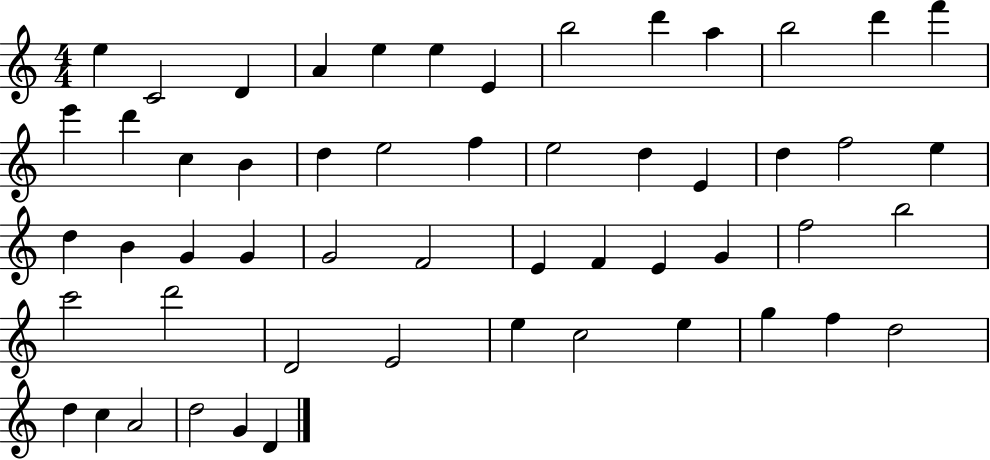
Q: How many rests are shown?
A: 0